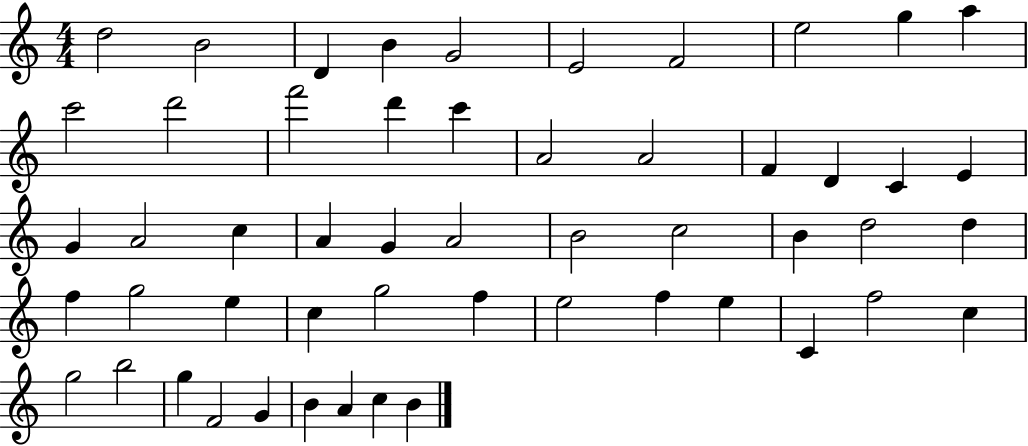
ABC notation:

X:1
T:
M:4/4
L:1/8
K:C
d4 B4 | D2 B2 G4 | E4 F4 | e4 g2 a2 |
c'4 d'4 | f'4 d'2 c'2 | A4 A4 | F2 D2 C2 E2 |
G2 A4 c2 | A2 G2 A4 | B4 c4 | B2 d4 d2 |
f2 g4 e2 | c2 g4 f2 | e4 f2 e2 | C2 f4 c2 |
g4 b4 | g2 F4 G2 | B2 A2 c2 B2 |]